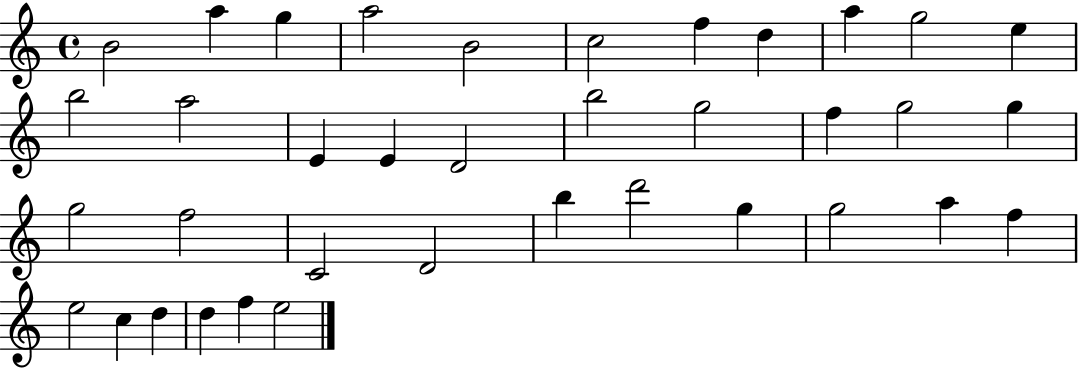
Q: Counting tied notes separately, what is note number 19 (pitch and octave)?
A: F5